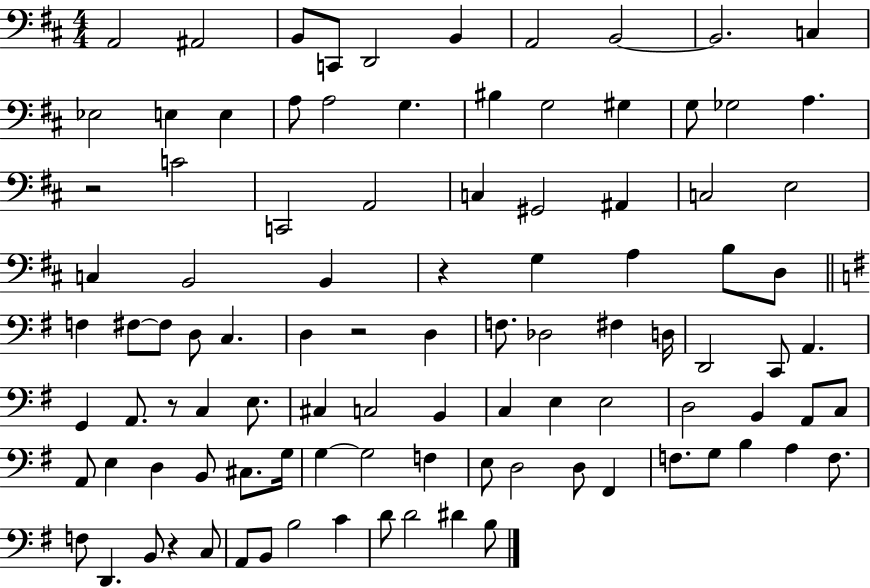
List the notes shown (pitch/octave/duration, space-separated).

A2/h A#2/h B2/e C2/e D2/h B2/q A2/h B2/h B2/h. C3/q Eb3/h E3/q E3/q A3/e A3/h G3/q. B#3/q G3/h G#3/q G3/e Gb3/h A3/q. R/h C4/h C2/h A2/h C3/q G#2/h A#2/q C3/h E3/h C3/q B2/h B2/q R/q G3/q A3/q B3/e D3/e F3/q F#3/e F#3/e D3/e C3/q. D3/q R/h D3/q F3/e. Db3/h F#3/q D3/s D2/h C2/e A2/q. G2/q A2/e. R/e C3/q E3/e. C#3/q C3/h B2/q C3/q E3/q E3/h D3/h B2/q A2/e C3/e A2/e E3/q D3/q B2/e C#3/e. G3/s G3/q G3/h F3/q E3/e D3/h D3/e F#2/q F3/e. G3/e B3/q A3/q F3/e. F3/e D2/q. B2/e R/q C3/e A2/e B2/e B3/h C4/q D4/e D4/h D#4/q B3/e